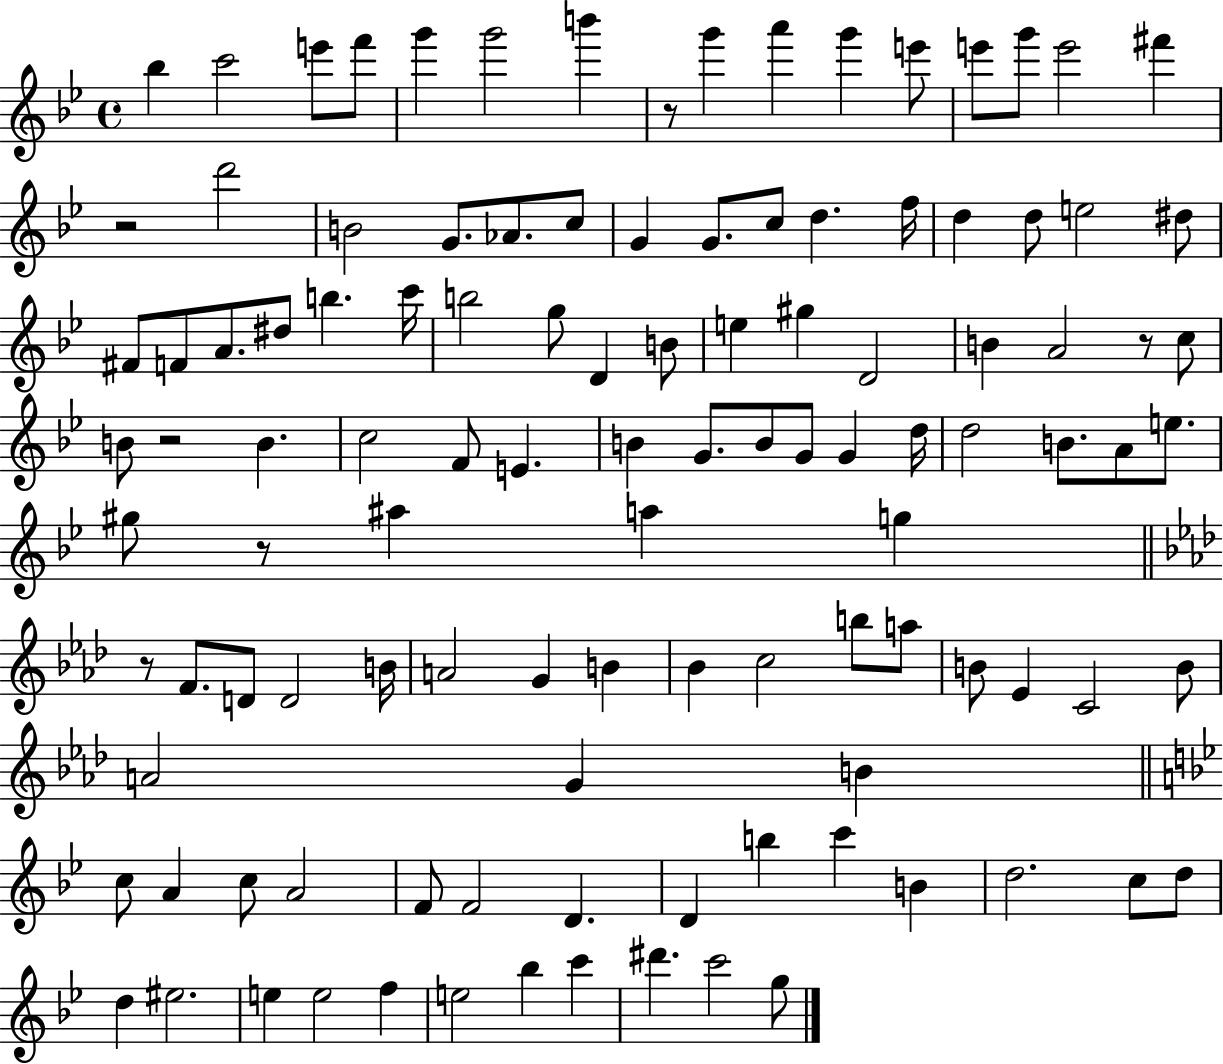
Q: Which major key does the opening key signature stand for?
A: Bb major